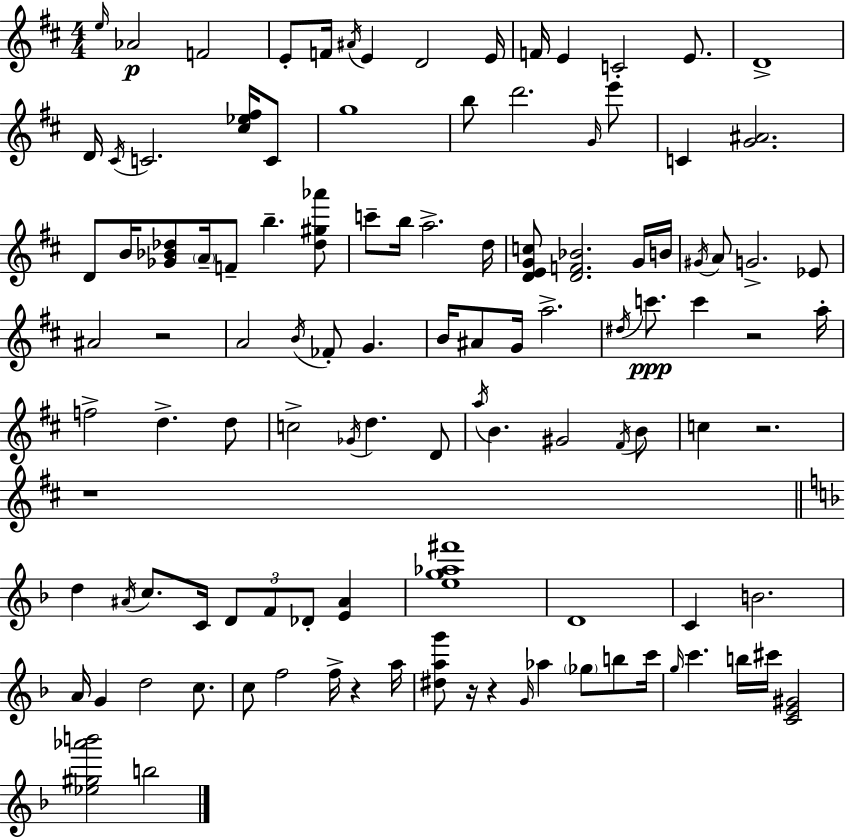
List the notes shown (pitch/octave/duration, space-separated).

{E5/s} Ab4/h F4/h E4/e F4/s {A#4/s} E4/q D4/h E4/s F4/s E4/q C4/h E4/e. D4/w D4/s {C#4/s} C4/h. [C#5,Eb5,F#5]/s C4/e G5/w B5/e D6/h. {G4/s} E6/e C4/q [G4,A#4]/h. D4/e B4/s [Gb4,Bb4,Db5]/e A4/s F4/e B5/q. [Db5,G#5,Ab6]/e C6/e B5/s A5/h. D5/s [D4,E4,G4,C5]/e [D4,F4,Bb4]/h. G4/s B4/s {G#4/s} A4/e G4/h. Eb4/e A#4/h R/h A4/h {B4/s} Fb4/e G4/q. B4/s A#4/e G4/s A5/h. {D#5/s} C6/e. C6/q R/h A5/s F5/h D5/q. D5/e C5/h {Gb4/s} D5/q. D4/e {A5/s} B4/q. G#4/h {F#4/s} B4/e C5/q R/h. R/w D5/q {A#4/s} C5/e. C4/s 3(D4/e F4/e Db4/e) [E4,A#4]/q [E5,G5,Ab5,F#6]/w D4/w C4/q B4/h. A4/s G4/q D5/h C5/e. C5/e F5/h F5/s R/q A5/s [D#5,A5,G6]/e R/s R/q {G4/s} Ab5/q Gb5/e B5/e C6/s {G5/s} C6/q. B5/s C#6/s [C4,E4,G#4]/h [Eb5,G#5,Ab6,B6]/h B5/h